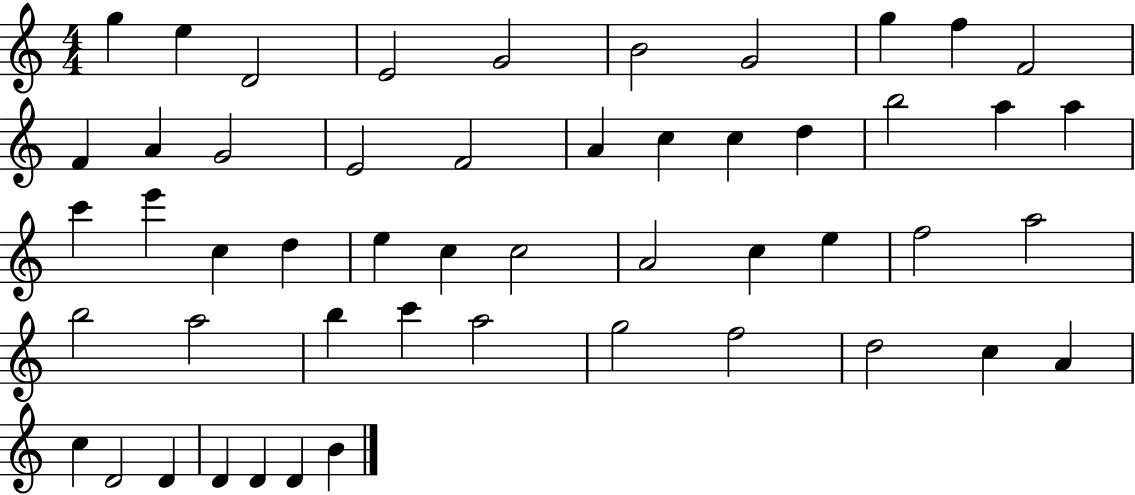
{
  \clef treble
  \numericTimeSignature
  \time 4/4
  \key c \major
  g''4 e''4 d'2 | e'2 g'2 | b'2 g'2 | g''4 f''4 f'2 | \break f'4 a'4 g'2 | e'2 f'2 | a'4 c''4 c''4 d''4 | b''2 a''4 a''4 | \break c'''4 e'''4 c''4 d''4 | e''4 c''4 c''2 | a'2 c''4 e''4 | f''2 a''2 | \break b''2 a''2 | b''4 c'''4 a''2 | g''2 f''2 | d''2 c''4 a'4 | \break c''4 d'2 d'4 | d'4 d'4 d'4 b'4 | \bar "|."
}